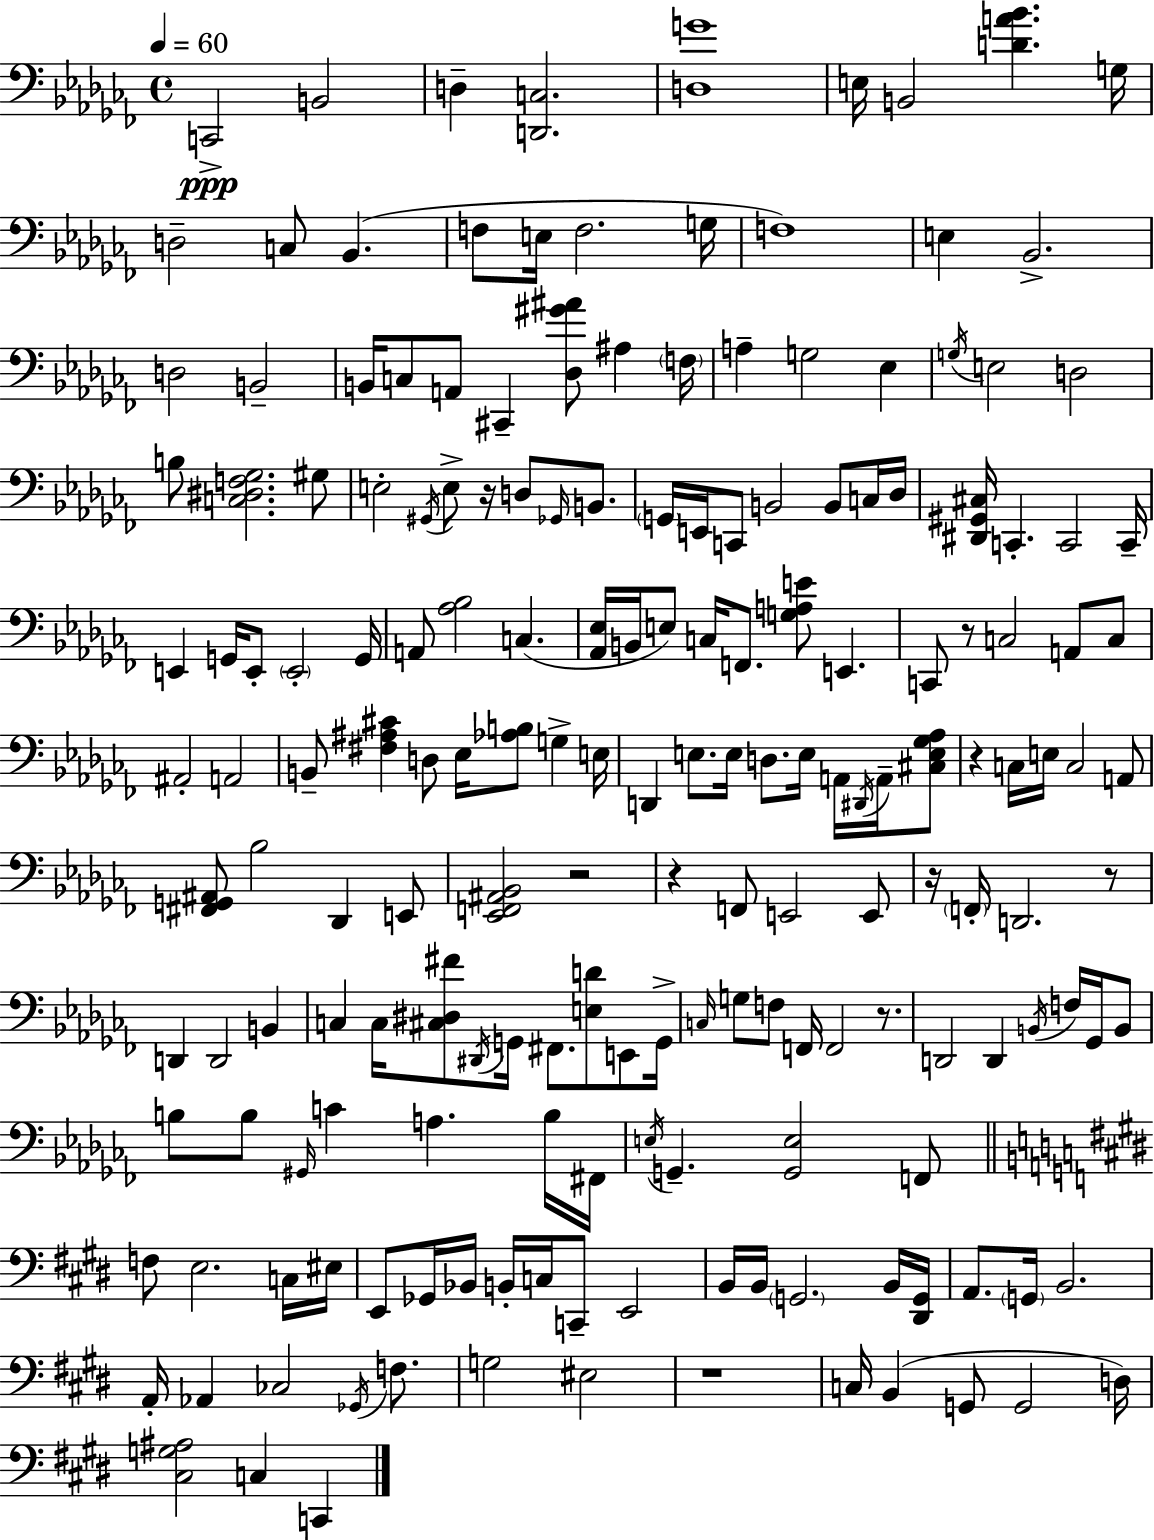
{
  \clef bass
  \time 4/4
  \defaultTimeSignature
  \key aes \minor
  \tempo 4 = 60
  c,2->\ppp b,2 | d4-- <d, c>2. | <d g'>1 | e16 b,2 <d' a' bes'>4. g16 | \break d2-- c8 bes,4.( | f8 e16 f2. g16 | f1) | e4 bes,2.-> | \break d2 b,2-- | b,16 c8 a,8 cis,4-- <des gis' ais'>8 ais4 \parenthesize f16 | a4-- g2 ees4 | \acciaccatura { g16 } e2 d2 | \break b8 <c dis f ges>2. gis8 | e2-. \acciaccatura { gis,16 } e8-> r16 d8 \grace { ges,16 } b,8. | \parenthesize g,16 e,16 c,8 b,2 b,8 c16 des16 | <dis, gis, cis>16 c,4.-. c,2 c,16-- | \break e,4 g,16 e,8-. \parenthesize e,2-. g,16 | a,8 <aes bes>2 c4.( | <aes, ees>16 b,16 e8) c16 f,8. <g a e'>8 e,4. | c,8 r8 c2 a,8 c8 | \break ais,2-. a,2 | b,8-- <fis ais cis'>4 d8 ees16 <aes b>8 g4-> e16 | d,4 e8. e16 d8. e16 a,16 \acciaccatura { dis,16 } a,16-- <cis e ges aes>8 | r4 c16 e16 c2 a,8 | \break <fis, g, ais,>8 bes2 des,4 e,8 | <ees, f, ais, bes,>2 r2 | r4 f,8 e,2 e,8 | r16 \parenthesize f,16-. d,2. r8 | \break d,4 d,2 b,4 | c4 c16 <cis dis fis'>8 \acciaccatura { dis,16 } g,16 fis,8. <e d'>8 e,8 g,16-> | \grace { c16 } g8 f8 f,16 f,2 r8. | d,2 d,4 \acciaccatura { b,16 } f16 ges,16 b,8 | \break b8 b8 \grace { gis,16 } c'4 a4. b16 fis,16 | \acciaccatura { e16 } g,4.-- <g, e>2 f,8 | \bar "||" \break \key e \major f8 e2. c16 eis16 | e,8 ges,16 bes,16 b,16-. c16 c,8-- e,2 | b,16 b,16 \parenthesize g,2. b,16 <dis, g,>16 | a,8. \parenthesize g,16 b,2. | \break a,16-. aes,4 ces2 \acciaccatura { ges,16 } f8. | g2 eis2 | r1 | c16 b,4( g,8 g,2 d16) | \break <cis g ais>2 c4 c,4 | \bar "|."
}